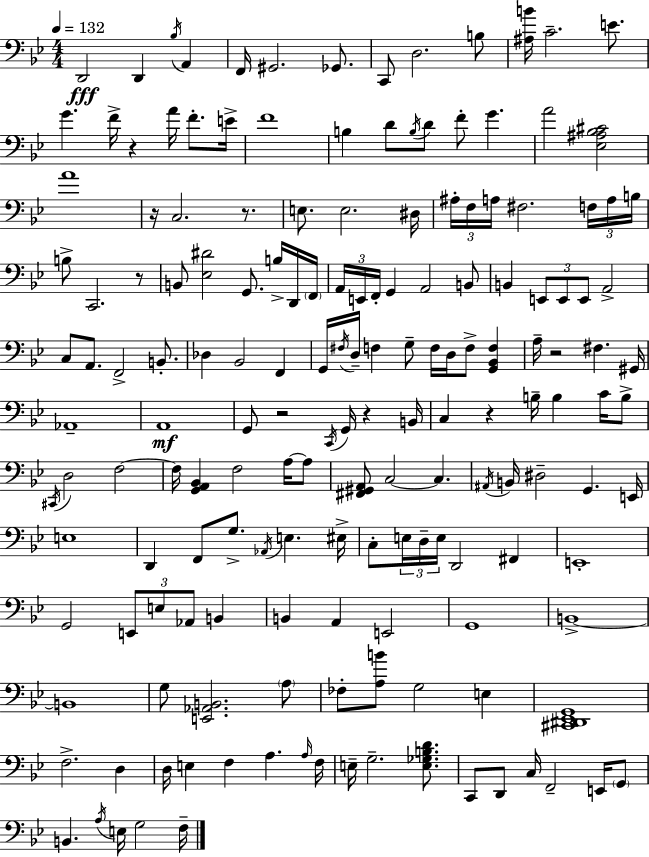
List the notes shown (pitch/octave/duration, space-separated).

D2/h D2/q {Bb3/s} A2/q F2/s G#2/h. Gb2/e. C2/e D3/h. B3/e [A#3,B4]/s C4/h. E4/e. G4/q. F4/s R/q A4/s F4/e. E4/s F4/w B3/q D4/e {B3/s} D4/e F4/e G4/q. A4/h [Eb3,A#3,Bb3,C#4]/h A4/w R/s C3/h. R/e. E3/e. E3/h. D#3/s 3(A#3/s F3/s A3/s) F#3/h. 3(F3/s A3/s B3/s) B3/e C2/h. R/e B2/e [Eb3,D#4]/h G2/e. B3/s D2/s F2/s 3(A2/s E2/s F2/s) G2/q A2/h B2/e B2/q 3(E2/e E2/e E2/e) A2/h C3/e A2/e. F2/h B2/e. Db3/q Bb2/h F2/q G2/s {F#3/s} D3/s F3/q G3/e F3/s D3/s F3/e [G2,Bb2,F3]/q A3/s R/h F#3/q. G#2/s Ab2/w A2/w G2/e R/h {C2/s} G2/s R/q B2/s C3/q R/q B3/s B3/q C4/s B3/e {C#2/s} D3/h F3/h F3/s [G2,A2,Bb2]/q F3/h A3/s A3/e [F#2,G#2,A2]/e C3/h C3/q. {A#2/s} B2/s D#3/h G2/q. E2/s E3/w D2/q F2/e G3/e. {Ab2/s} E3/q. E#3/s C3/e 3(E3/s D3/s E3/s) D2/h F#2/q E2/w G2/h 3(E2/e E3/e Ab2/e) B2/q B2/q A2/q E2/h G2/w B2/w B2/w G3/e [E2,Ab2,B2]/h. A3/e Fb3/e [A3,B4]/e G3/h E3/q [C#2,D#2,Eb2,G2]/w F3/h. D3/q D3/s E3/q F3/q A3/q. {A3/s} F3/s E3/s G3/h. [E3,Gb3,B3,D4]/e. C2/e D2/e C3/s F2/h E2/s G2/e B2/q. {A3/s} E3/s G3/h F3/s